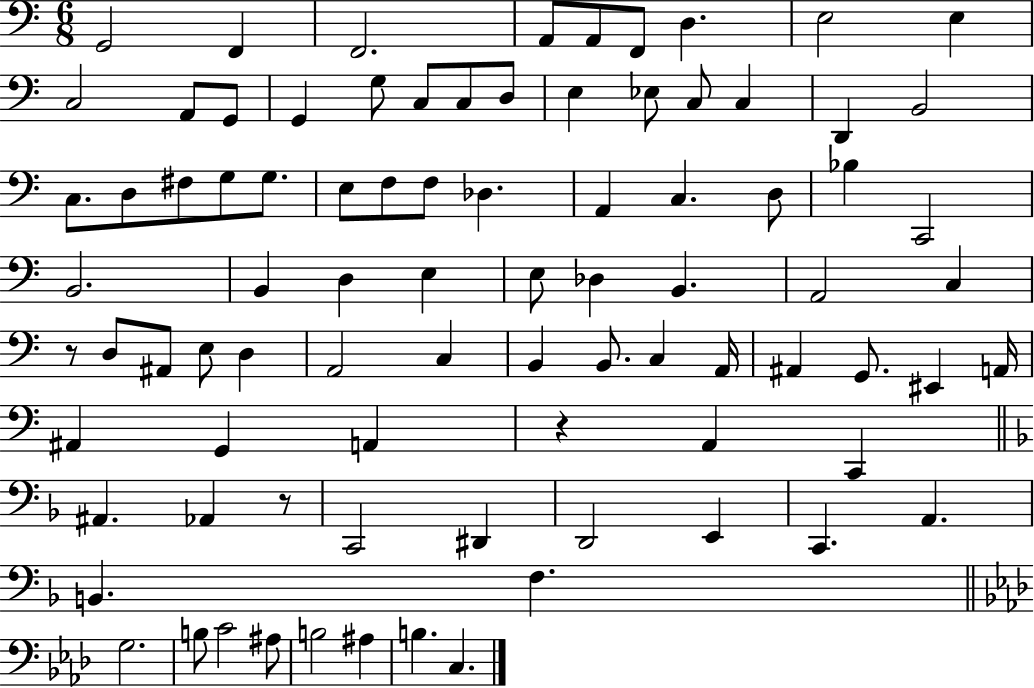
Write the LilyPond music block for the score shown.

{
  \clef bass
  \numericTimeSignature
  \time 6/8
  \key c \major
  g,2 f,4 | f,2. | a,8 a,8 f,8 d4. | e2 e4 | \break c2 a,8 g,8 | g,4 g8 c8 c8 d8 | e4 ees8 c8 c4 | d,4 b,2 | \break c8. d8 fis8 g8 g8. | e8 f8 f8 des4. | a,4 c4. d8 | bes4 c,2 | \break b,2. | b,4 d4 e4 | e8 des4 b,4. | a,2 c4 | \break r8 d8 ais,8 e8 d4 | a,2 c4 | b,4 b,8. c4 a,16 | ais,4 g,8. eis,4 a,16 | \break ais,4 g,4 a,4 | r4 a,4 c,4 | \bar "||" \break \key d \minor ais,4. aes,4 r8 | c,2 dis,4 | d,2 e,4 | c,4. a,4. | \break b,4. f4. | \bar "||" \break \key f \minor g2. | b8 c'2 ais8 | b2 ais4 | b4. c4. | \break \bar "|."
}